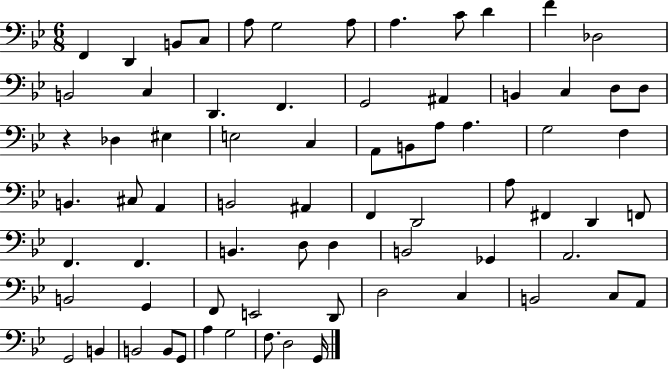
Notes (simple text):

F2/q D2/q B2/e C3/e A3/e G3/h A3/e A3/q. C4/e D4/q F4/q Db3/h B2/h C3/q D2/q. F2/q. G2/h A#2/q B2/q C3/q D3/e D3/e R/q Db3/q E#3/q E3/h C3/q A2/e B2/e A3/e A3/q. G3/h F3/q B2/q. C#3/e A2/q B2/h A#2/q F2/q D2/h A3/e F#2/q D2/q F2/e F2/q. F2/q. B2/q. D3/e D3/q B2/h Gb2/q A2/h. B2/h G2/q F2/e E2/h D2/e D3/h C3/q B2/h C3/e A2/e G2/h B2/q B2/h B2/e G2/e A3/q G3/h F3/e. D3/h G2/s